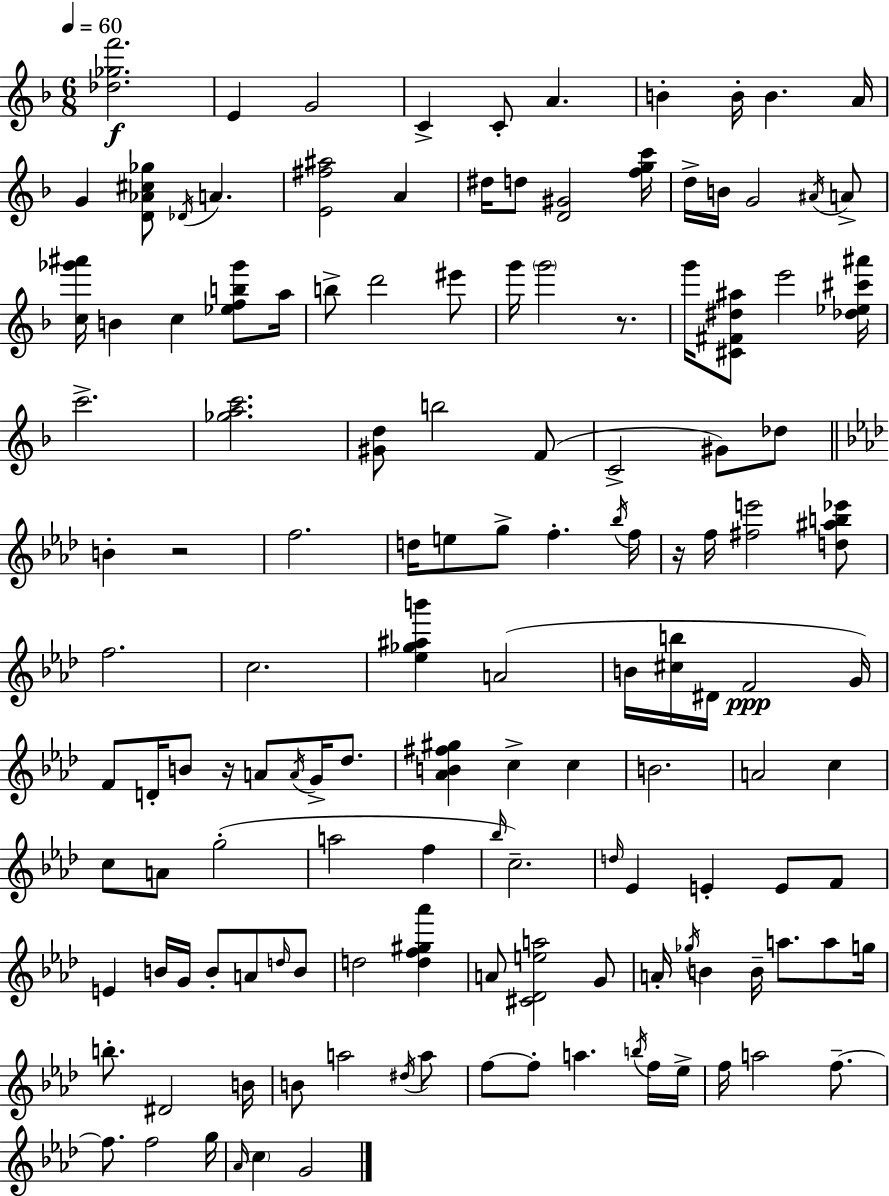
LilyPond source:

{
  \clef treble
  \numericTimeSignature
  \time 6/8
  \key f \major
  \tempo 4 = 60
  <des'' ges'' f'''>2.\f | e'4 g'2 | c'4-> c'8-. a'4. | b'4-. b'16-. b'4. a'16 | \break g'4 <d' aes' cis'' ges''>8 \acciaccatura { des'16 } a'4. | <e' fis'' ais''>2 a'4 | dis''16 d''8 <d' gis'>2 <f'' g'' c'''>16 | d''16-> b'16 g'2 \acciaccatura { ais'16 } a'8-> | \break <c'' ges''' ais'''>16 b'4 c''4 <ees'' f'' b'' ges'''>8 a''16 | b''8-> d'''2 eis'''8 | g'''16 \parenthesize g'''2 r8. | g'''16 <cis' fis' dis'' ais''>8 e'''2 <des'' ees'' cis''' ais'''>16 | \break c'''2.-> | <ges'' a'' c'''>2. | <gis' d''>8 b''2 f'8( | c'2-> gis'8) des''8 | \break \bar "||" \break \key f \minor b'4-. r2 | f''2. | d''16 e''8 g''8-> f''4.-. \acciaccatura { bes''16 } f''16 | r16 f''16 <fis'' e'''>2 <d'' ais'' b'' ees'''>8 | \break f''2. | c''2. | <ees'' ges'' ais'' b'''>4 a'2( | b'16 <cis'' b''>16 dis'16 f'2\ppp g'16) | \break f'8 d'16-. b'8 r16 a'8 \acciaccatura { a'16 } g'16-> des''8. | <aes' b' fis'' gis''>4 c''4-> c''4 | b'2. | a'2 c''4 | \break c''8 a'8 g''2-.( | a''2 f''4 | \grace { bes''16 }) c''2.-- | \grace { d''16 } ees'4 e'4-. e'8 f'8 | \break e'4 b'16 g'16 b'8-. a'8 \grace { d''16 } b'8 | d''2 <d'' f'' gis'' aes'''>4 | a'8 <cis' des' e'' a''>2 g'8 | a'16-. \acciaccatura { ges''16 } b'4 b'16-- a''8. a''8 g''16 | \break b''8.-. dis'2 b'16 | b'8 a''2 \acciaccatura { dis''16 } a''8 | f''8~ f''8-. a''4. \acciaccatura { b''16 } f''16 ees''16-> | f''16 a''2 f''8.--~ | \break f''8. f''2 g''16 | \grace { aes'16 } \parenthesize c''4 g'2 | \bar "|."
}